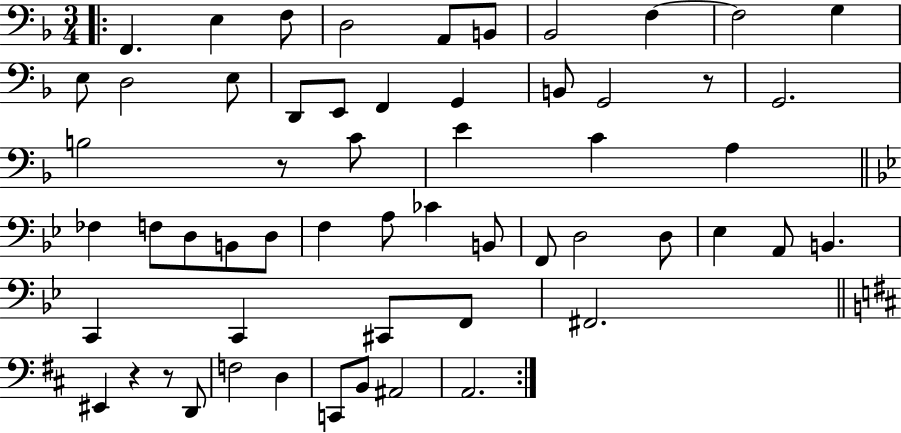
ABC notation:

X:1
T:
M:3/4
L:1/8
K:F clef=bass
|: F,,3 E,2 F, | D,4 A,, =B,, | B,,4 F,2- | F,4 G,2 |
E, D,4 E, | D,, E,, F,,2 G,,2 | =B,, G,,4 z | G,,6 |
=B,4 z C | E2 C2 A,2 ||
K:Bb clef=bass
_F,2 =F, D, =B,, D, | F,2 A, _C2 =B,, | F,, D,4 D, | E,2 A,, =B,,3 |
C,,2 C,,2 ^C,, F,, | ^F,,6 ||
K:D clef=bass
^E,,2 z2 z D,, | =F,4 D,2 | =C,, B,, ^A,,4 | A,,6 :|